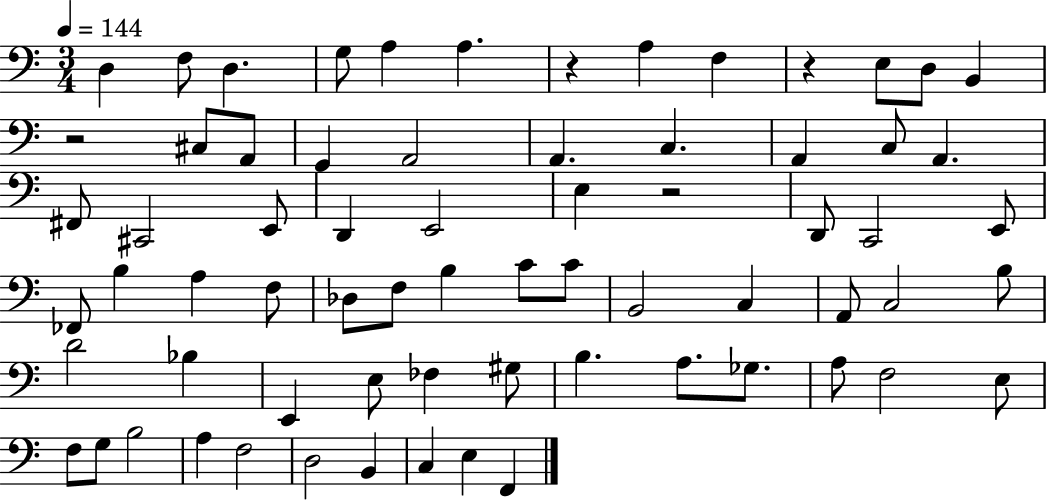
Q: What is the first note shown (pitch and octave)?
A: D3